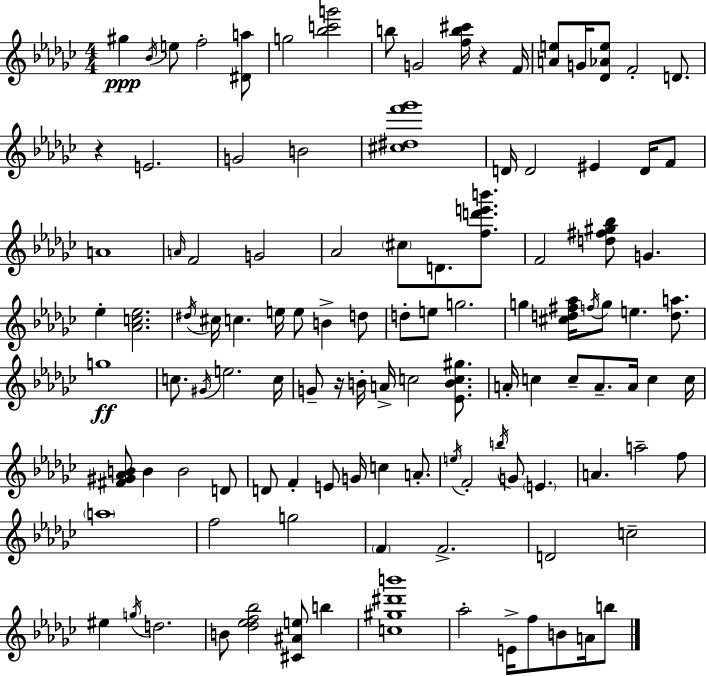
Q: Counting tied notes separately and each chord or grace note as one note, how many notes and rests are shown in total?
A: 113